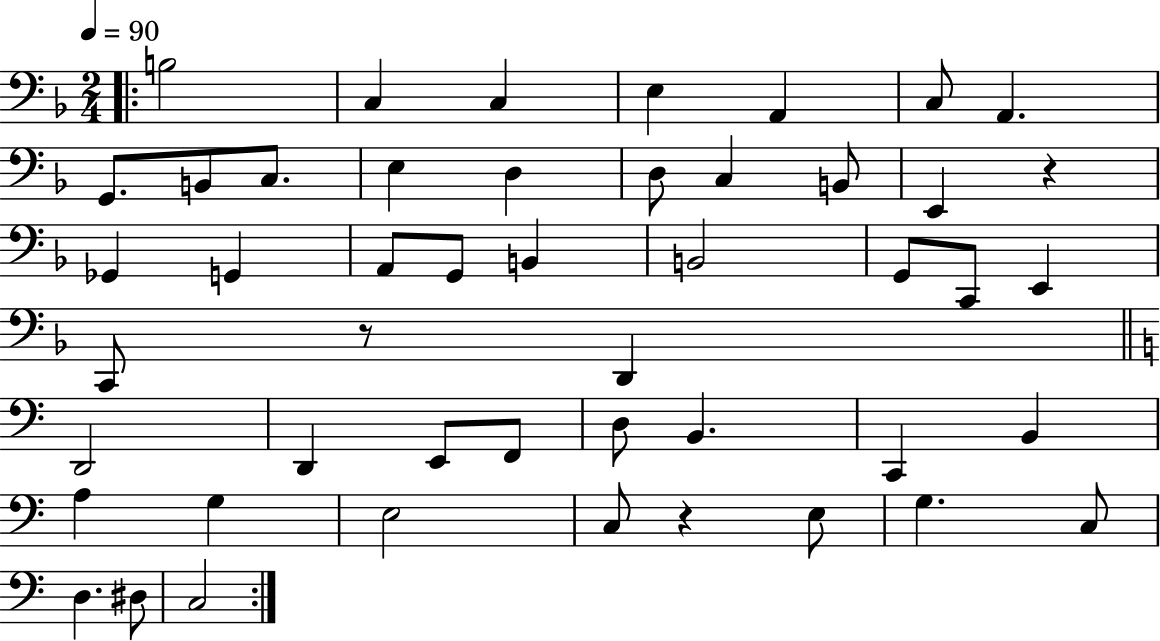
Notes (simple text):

B3/h C3/q C3/q E3/q A2/q C3/e A2/q. G2/e. B2/e C3/e. E3/q D3/q D3/e C3/q B2/e E2/q R/q Gb2/q G2/q A2/e G2/e B2/q B2/h G2/e C2/e E2/q C2/e R/e D2/q D2/h D2/q E2/e F2/e D3/e B2/q. C2/q B2/q A3/q G3/q E3/h C3/e R/q E3/e G3/q. C3/e D3/q. D#3/e C3/h